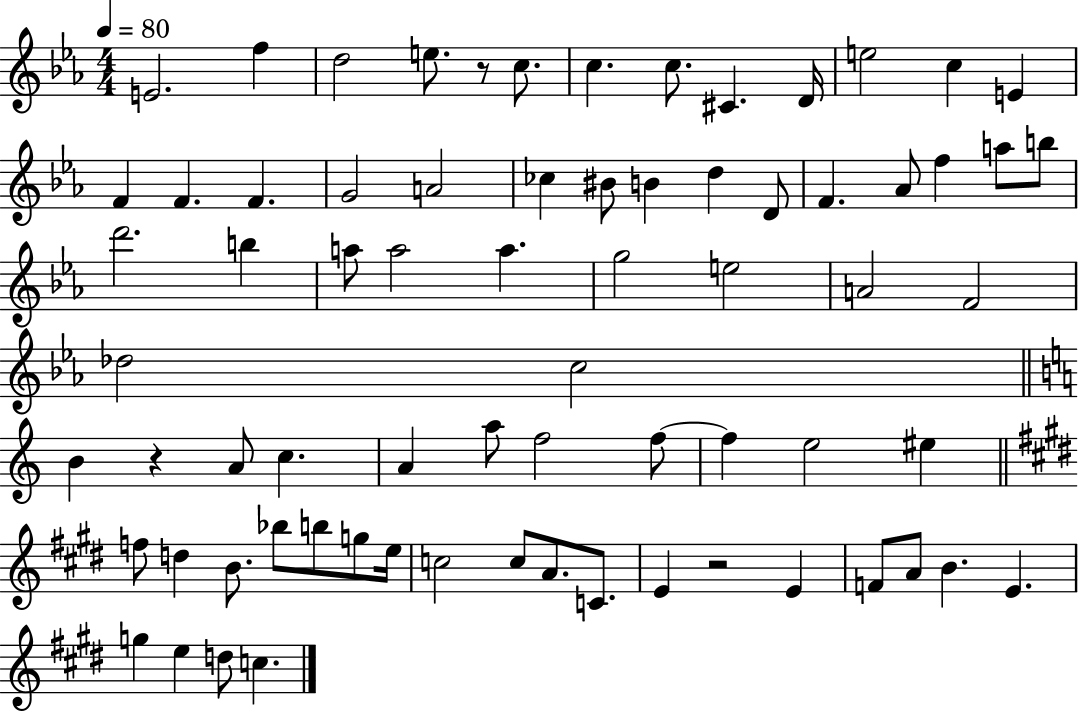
X:1
T:
M:4/4
L:1/8
Q:1/4=80
K:Eb
=E6 f2 | d4 =e3/2 z c3/2 | c3 c3/2 ^C3 D/2 | =e4 c2 =E2 |
F2 F3 F3 | G4 =A4 | _c2 ^B =B2 d2 D | F3 A f2 =a =b |
d'6 =b2 | =a =a4 =a3 | g4 =e4 | =A4 F4 |
_d4 c4 ||
K:C
B2 z2 A c3 | A2 a f4 f- | f2 e4 ^e2 ||
K:E
=f =d2 B3/2 _b =b =g e/2 | =c4 =c A3/2 =C3/2 | E2 z4 E2 | =F A B3 E3 |
=g2 e2 =d =c3 |]